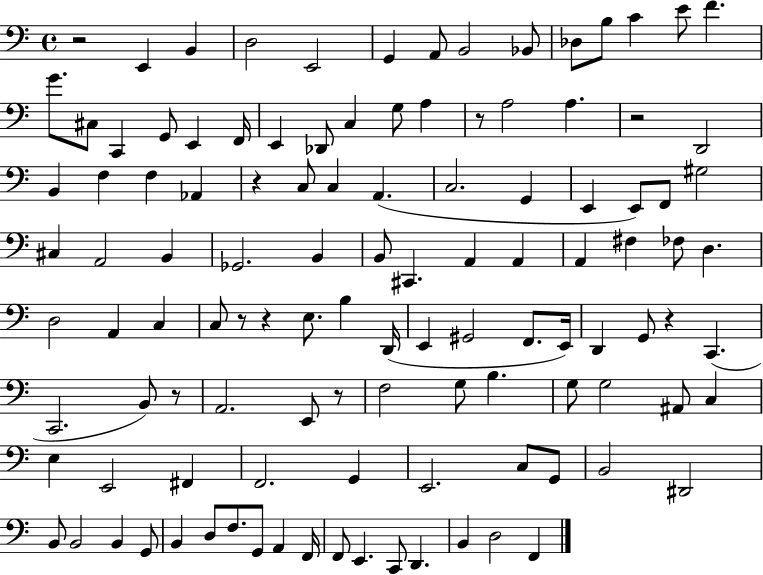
{
  \clef bass
  \time 4/4
  \defaultTimeSignature
  \key c \major
  r2 e,4 b,4 | d2 e,2 | g,4 a,8 b,2 bes,8 | des8 b8 c'4 e'8 f'4. | \break g'8. cis8 c,4 g,8 e,4 f,16 | e,4 des,8 c4 g8 a4 | r8 a2 a4. | r2 d,2 | \break b,4 f4 f4 aes,4 | r4 c8 c4 a,4.( | c2. g,4 | e,4 e,8) f,8 gis2 | \break cis4 a,2 b,4 | ges,2. b,4 | b,8 cis,4. a,4 a,4 | a,4 fis4 fes8 d4. | \break d2 a,4 c4 | c8 r8 r4 e8. b4 d,16( | e,4 gis,2 f,8. e,16) | d,4 g,8 r4 c,4.( | \break c,2. b,8) r8 | a,2. e,8 r8 | f2 g8 b4. | g8 g2 ais,8 c4 | \break e4 e,2 fis,4 | f,2. g,4 | e,2. c8 g,8 | b,2 dis,2 | \break b,8 b,2 b,4 g,8 | b,4 d8 f8. g,8 a,4 f,16 | f,8 e,4. c,8 d,4. | b,4 d2 f,4 | \break \bar "|."
}